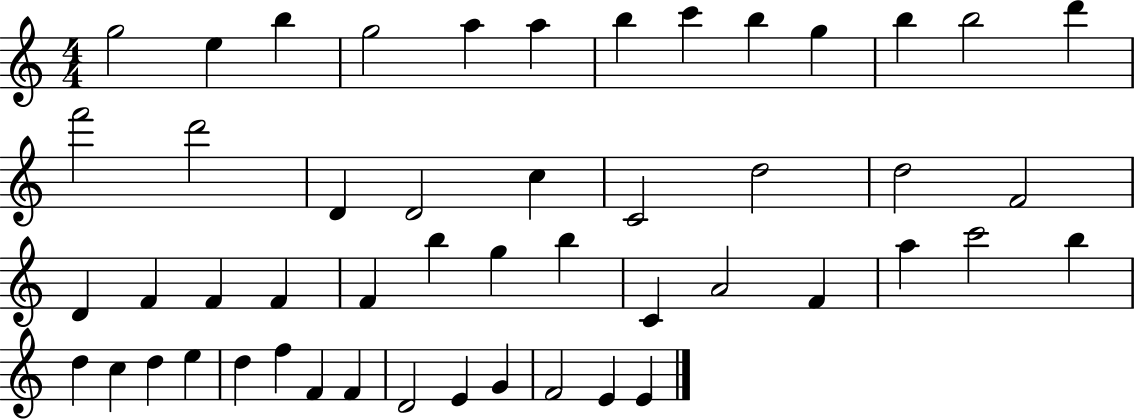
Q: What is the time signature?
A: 4/4